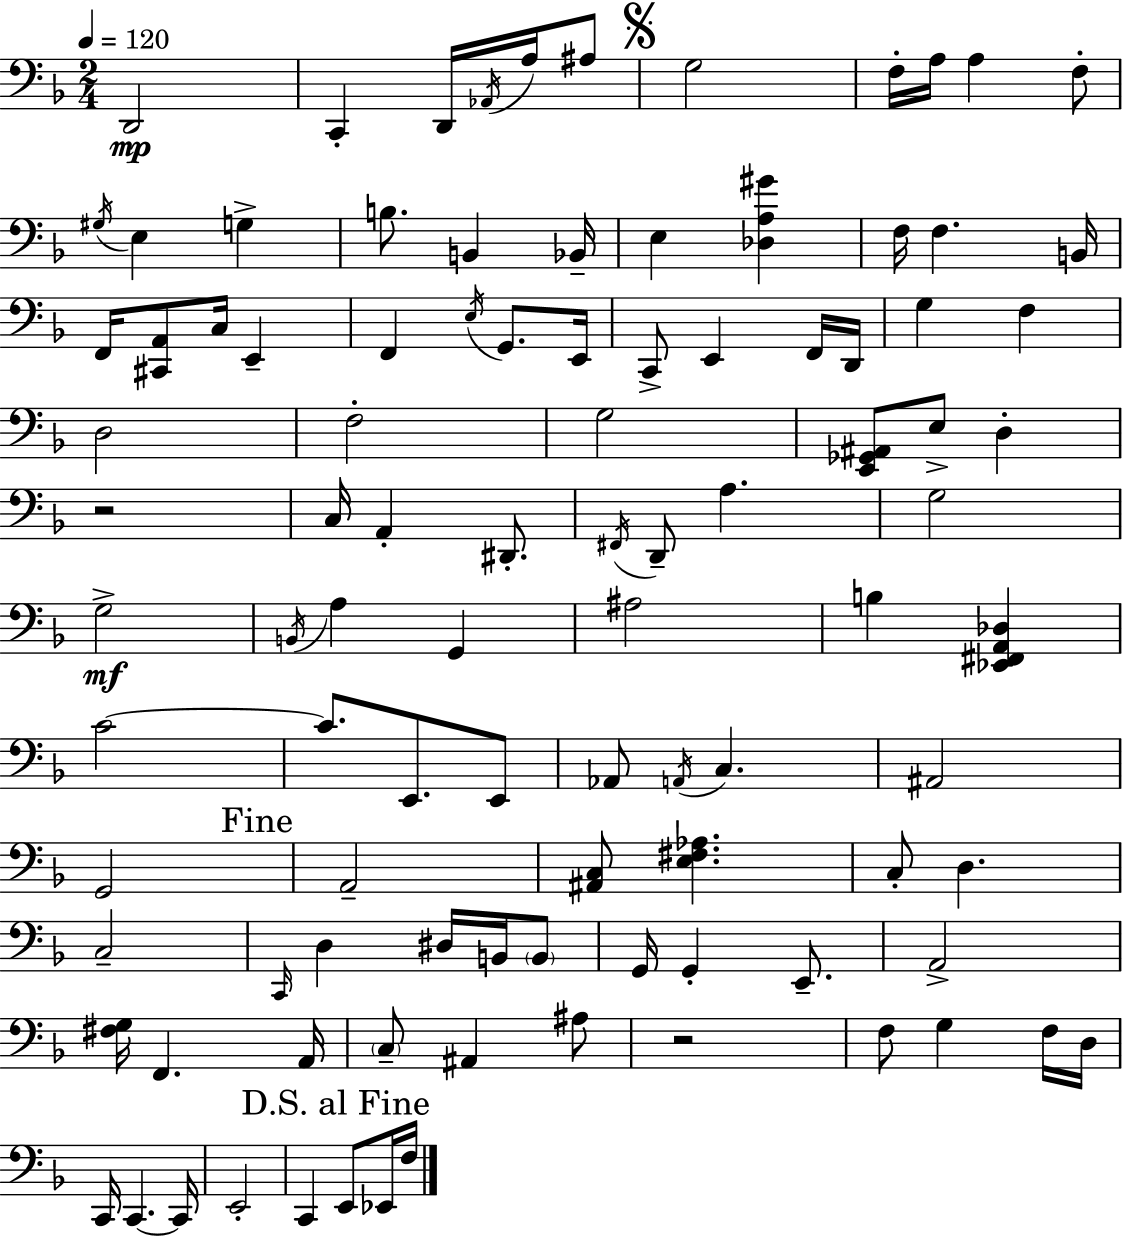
{
  \clef bass
  \numericTimeSignature
  \time 2/4
  \key d \minor
  \tempo 4 = 120
  d,2\mp | c,4-. d,16 \acciaccatura { aes,16 } a16 ais8 | \mark \markup { \musicglyph "scripts.segno" } g2 | f16-. a16 a4 f8-. | \break \acciaccatura { gis16 } e4 g4-> | b8. b,4 bes,16-- | e4 <des a gis'>4 | f16 f4. b,16 | \break f,16 <cis, a,>8 c16 e,4-- | f,4 \acciaccatura { e16 } g,8. e,16 | c,8-> e,4 f,16 d,16 | g4 f4 | \break d2 | f2-. | g2 | <e, ges, ais,>8 e8-> d4-. | \break r2 | c16 a,4-. dis,8.-. | \acciaccatura { fis,16 } d,8-- a4. | g2 | \break g2->\mf | \acciaccatura { b,16 } a4 g,4 | ais2 | b4 <ees, fis, a, des>4 | \break c'2~ | c'8. e,8. e,8 | aes,8 \acciaccatura { a,16 } c4. | ais,2 | \break g,2 | \once \override Score.RehearsalMark.break-visibility = #begin-of-line-invisible \once \override Score.RehearsalMark.self-alignment-X = #RIGHT \mark "Fine" a,2-- | <ais, c>8 <e fis aes>4. | c8-. d4. | \break c2-- | \grace { c,16 } d4 dis16 b,16 \parenthesize b,8 | g,16 g,4-. e,8.-- | a,2-> | \break <fis g>16 f,4. a,16 | \parenthesize c8-- ais,4 ais8 | r2 | f8 g4 f16 d16 | \break c,16 c,4.~ c,16 | e,2-. | c,4 e,8 ees,16 f16 | \once \override Score.RehearsalMark.break-visibility = #begin-of-line-invisible \once \override Score.RehearsalMark.self-alignment-X = #RIGHT \mark "D.S. al Fine" \bar "|."
}